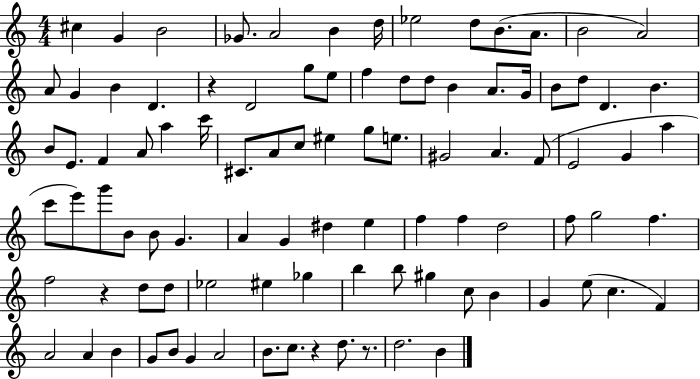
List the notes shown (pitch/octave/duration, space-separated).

C#5/q G4/q B4/h Gb4/e. A4/h B4/q D5/s Eb5/h D5/e B4/e. A4/e. B4/h A4/h A4/e G4/q B4/q D4/q. R/q D4/h G5/e E5/e F5/q D5/e D5/e B4/q A4/e. G4/s B4/e D5/e D4/q. B4/q. B4/e E4/e. F4/q A4/e A5/q C6/s C#4/e. A4/e C5/e E#5/q G5/e E5/e. G#4/h A4/q. F4/e E4/h G4/q A5/q C6/e E6/e G6/e B4/e B4/e G4/q. A4/q G4/q D#5/q E5/q F5/q F5/q D5/h F5/e G5/h F5/q. F5/h R/q D5/e D5/e Eb5/h E#5/q Gb5/q B5/q B5/e G#5/q C5/e B4/q G4/q E5/e C5/q. F4/q A4/h A4/q B4/q G4/e B4/e G4/q A4/h B4/e. C5/e. R/q D5/e. R/e. D5/h. B4/q